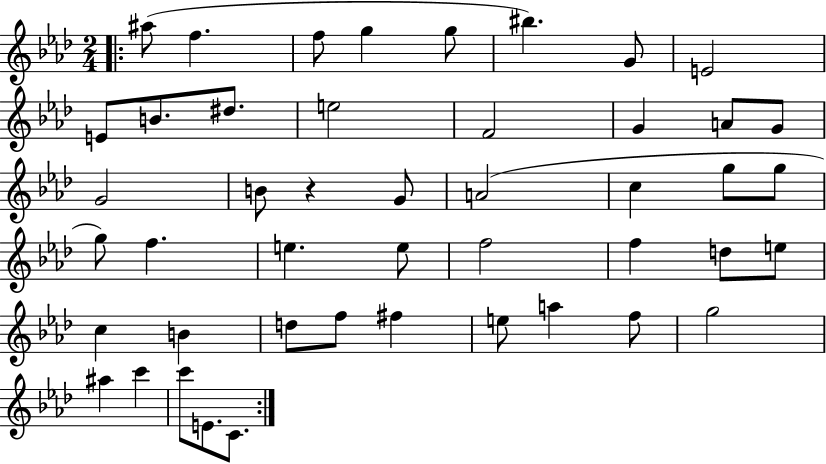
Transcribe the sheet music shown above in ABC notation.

X:1
T:
M:2/4
L:1/8
K:Ab
|: (^a f3 | f g2 g | ^b3) G | =E4 |
=E =B3/2 ^d3/2 | =e4 | F4 | G2 =A G |
G4 | =B z2 G | (=A4 | c2 g g |
g) f3 | =e3 =e | f4 | f2 =d =e |
c2 =B2 | =d f ^f2 | =e =a2 f | g4 |
^a2 c'2 | c' =E3/2 C3/2 :|